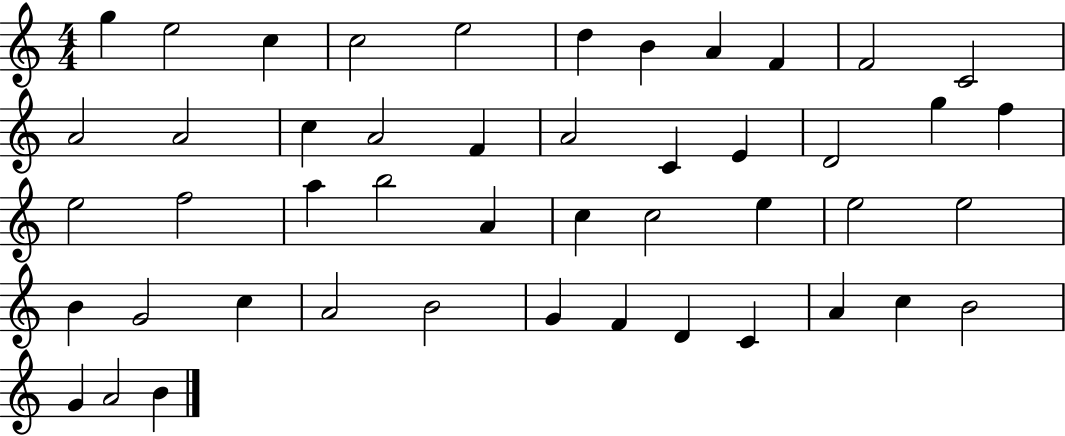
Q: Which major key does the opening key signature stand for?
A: C major